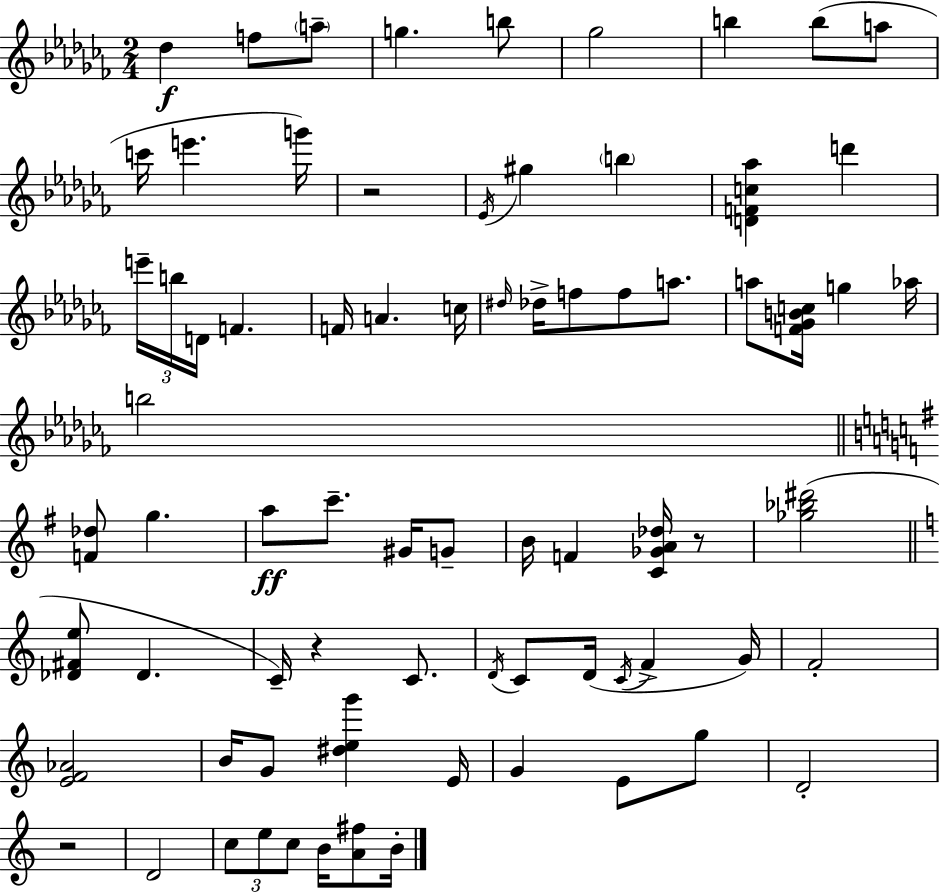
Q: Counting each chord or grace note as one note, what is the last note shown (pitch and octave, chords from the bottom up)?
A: B4